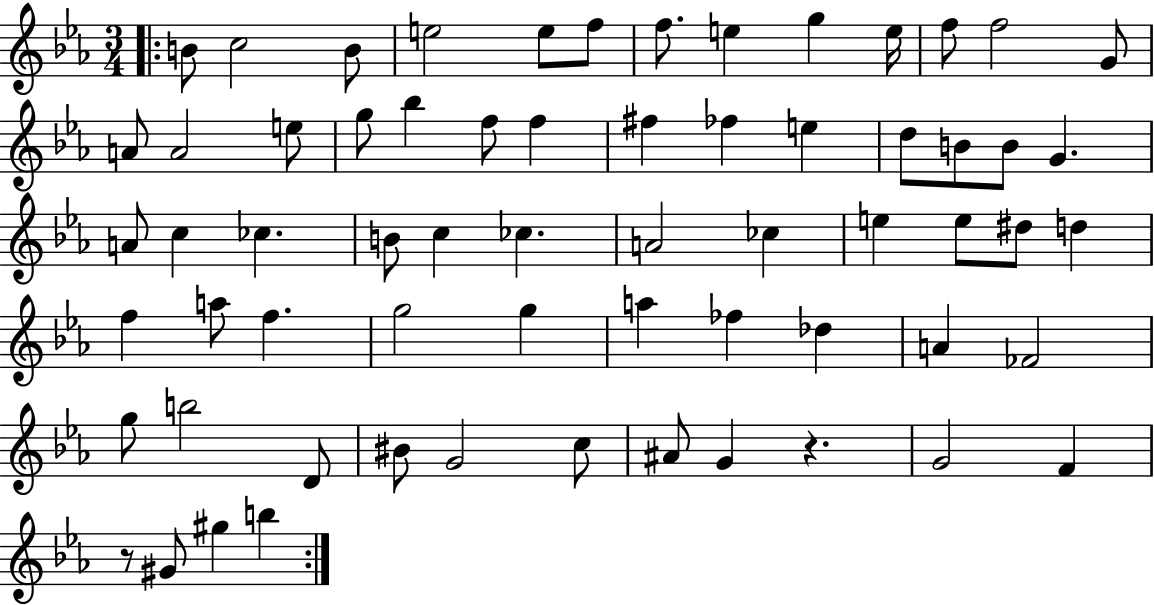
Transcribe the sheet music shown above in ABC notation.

X:1
T:
M:3/4
L:1/8
K:Eb
|: =B c4 =B | =e4 =e f | f3/2 =e2 g2 =e/2 | f f4 G |
=A =A4 =e | g b2 f f2 | ^f2 _f2 =e2 | d =B =B G3 |
=A c2 _c3 | =B c2 _c3 | =A4 _c2 | =e2 =e ^d =d2 |
f2 =a f3 | g4 g2 | =a2 _f2 _d2 | =A2 _F4 |
g =b4 D | ^B G4 c | ^A G2 z3 | G4 F2 |
z ^G ^g2 =b2 :|